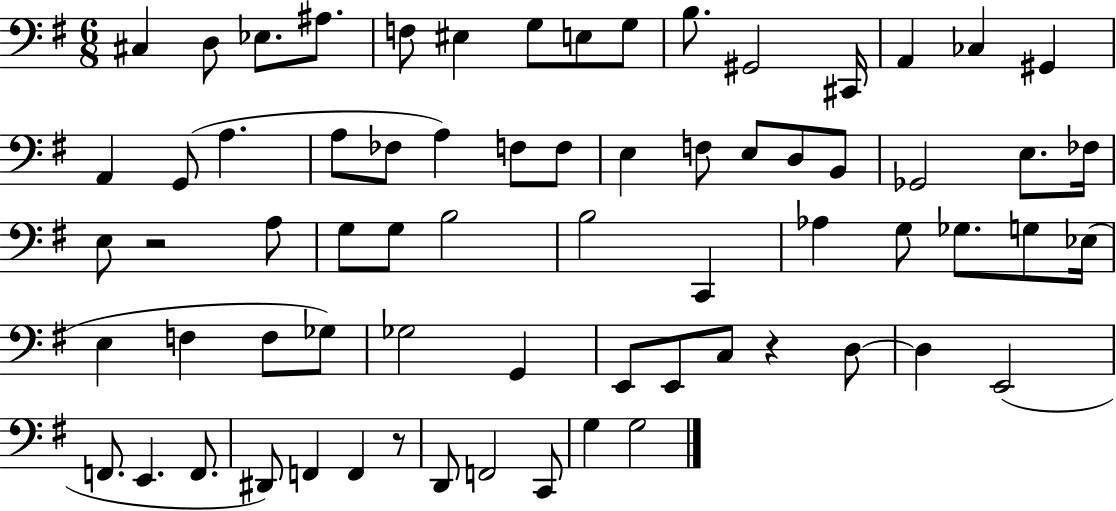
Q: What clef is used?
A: bass